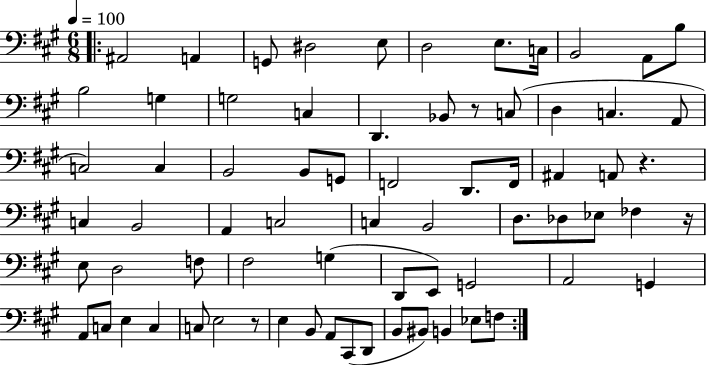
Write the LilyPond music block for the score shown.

{
  \clef bass
  \numericTimeSignature
  \time 6/8
  \key a \major
  \tempo 4 = 100
  \repeat volta 2 { \bar ".|:" ais,2 a,4 | g,8 dis2 e8 | d2 e8. c16 | b,2 a,8 b8 | \break b2 g4 | g2 c4 | d,4. bes,8 r8 c8( | d4 c4. a,8 | \break c2) c4 | b,2 b,8 g,8 | f,2 d,8. f,16 | ais,4 a,8 r4. | \break c4 b,2 | a,4 c2 | c4 b,2 | d8. des8 ees8 fes4 r16 | \break e8 d2 f8 | fis2 g4( | d,8 e,8) g,2 | a,2 g,4 | \break a,8 c8 e4 c4 | c8 e2 r8 | e4 b,8 a,8 cis,8( d,8 | b,8 bis,8) b,4 ees8 f8 | \break }
}